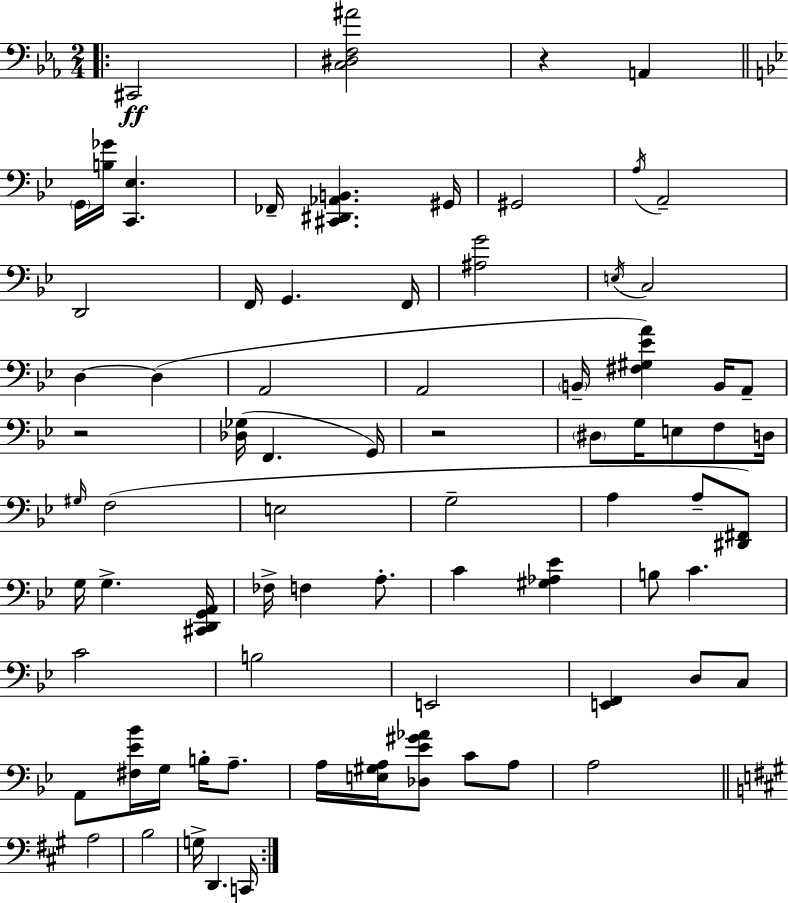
X:1
T:
M:2/4
L:1/8
K:Cm clef=bass
|: !ff!^C,,4 | [C,^D,F,^A]4 | z2 =A,,2 ||
K:Bb clef=bass
G,,/2 [=B,_G]/2 [C,,E,]3 | !tenuto!_F,,/2 [^C,,^D,,_A,,=B,,]3 ^G,,/2 | ^G,,4 | {/A,/2} !tenuto!A,,4 |
D,,4 | F,,/2 G,,3 F,,/2 | [^A,G]4 | {/=E,/2} C,4 |
D,2- (D,2 | A,,4 | A,,4 | !tenuto!=B,,/2 [^F,^G,EA]2) =B,,/2 !tenuto!A,, |
z4 | ([_D,_G,]/2 F,,3 =G,,/2) | z4 | ^D, G,/2 =E, F, =D,/2 |
{^G,/2} (F,4 | =E,4 | !tenuto!G,4 | A,2 !tenuto!A, [^D,,^F,,]) |
G,/2 !accent!G,3 [^C,,D,,G,,A,,]/2 | !accent!_F,/2 =F,2 .A,3/2 | C2 [^G,_A,E]2 | =B, C3 |
C4 | =B,4 | =E,,4 | [=E,,F,,]2 D, C, |
A,, [^F,EB]/2 G,/2 .=B,/2 !tenuto!A,3/2 | A,/2 [=E,^G,A,]/2 [_D,_E^G_A] C =A, | A,4 ||
K:A clef=bass
A,4 | B,4 | !accent!=G,/2 D,,3 =C,,/2 :|